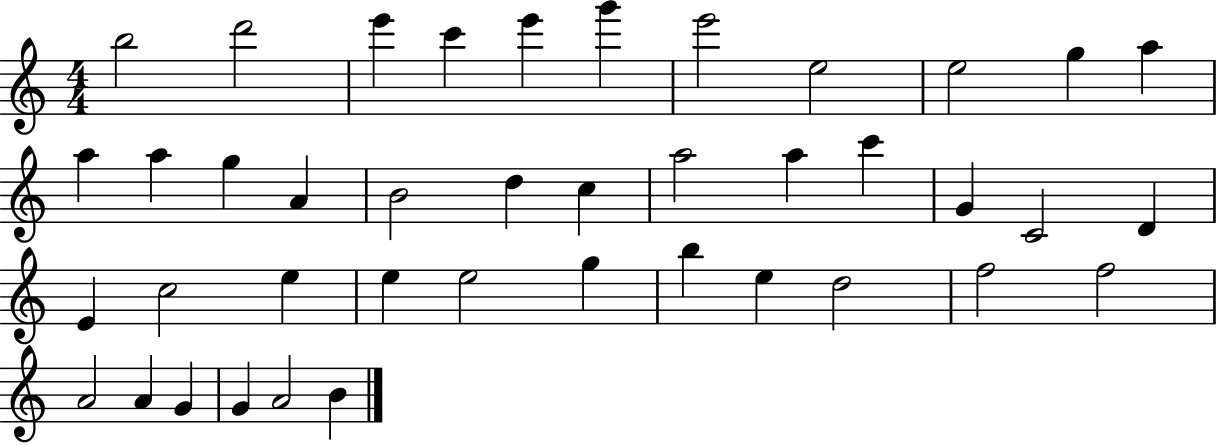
B5/h D6/h E6/q C6/q E6/q G6/q E6/h E5/h E5/h G5/q A5/q A5/q A5/q G5/q A4/q B4/h D5/q C5/q A5/h A5/q C6/q G4/q C4/h D4/q E4/q C5/h E5/q E5/q E5/h G5/q B5/q E5/q D5/h F5/h F5/h A4/h A4/q G4/q G4/q A4/h B4/q